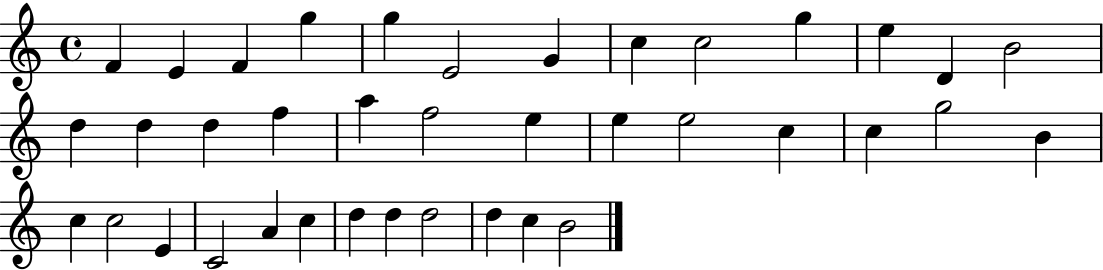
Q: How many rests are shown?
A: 0